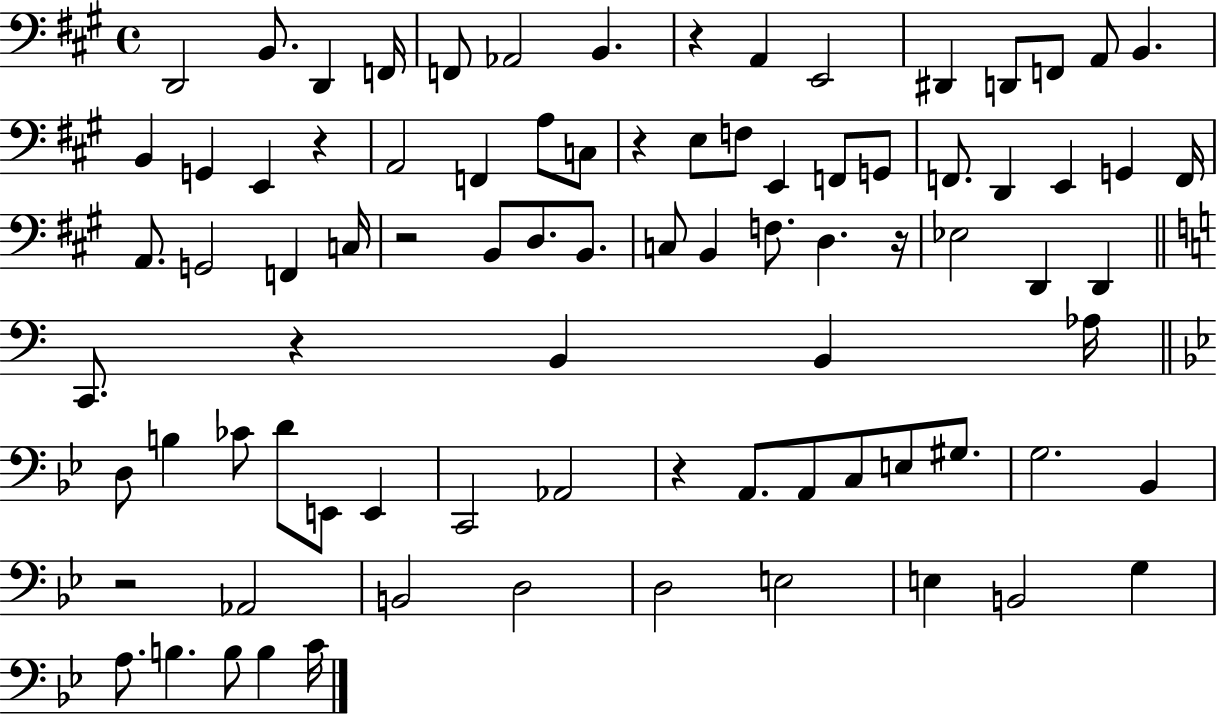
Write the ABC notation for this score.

X:1
T:
M:C
L:1/8
K:A clef=bass
D,,4 B,,3/2 D,,2 =F,,/2 | =F,, _A,,4 B,,3 | z2 A,,2 E,,4 | ^D,,2 =D,, =F,, A,, B,,3 |
B,,2 =G,,2 E,,2 z2 | A,,4 =F,,2 A, =C, | z2 E, =F, E,,2 =F,, =G,, | =F,,3/2 D,,2 E,,2 =G,,2 =F,,/2 |
A,,3/2 =G,,4 =F,,2 =C,/2 | z4 B,, D,3/2 B,,3/2 | =C, B,,2 =F,3/2 D,3 z/2 | _E,4 D,,2 D,,2 ||
K:C clef=bass
C,,3/2 z2 B,,2 B,,2 _A,/2 ||
K:Bb clef=bass
D, =B,2 _C D =E,, =E,,2 | C,,4 _A,,4 | z2 A,,3/2 A,, C, =E, ^G,3/2 | G,6 B,,2 |
z4 _A,,4 | =B,,4 D,4 | D,4 =E,4 | =E,2 =B,,4 G,2 |
A,3/2 =B,3 =B, =B,2 C/2 |]